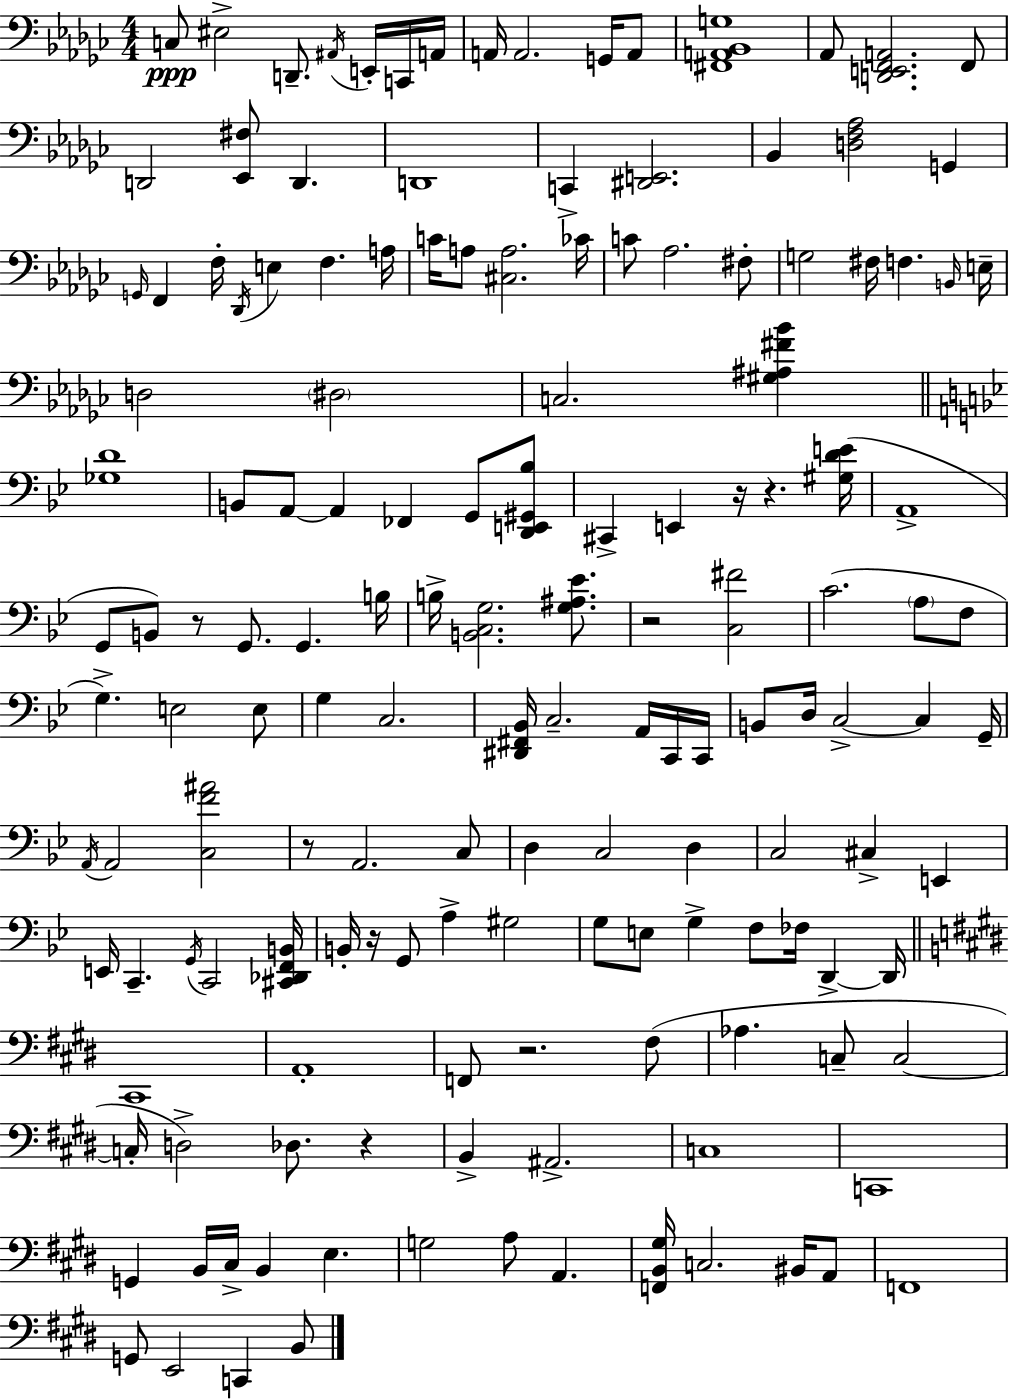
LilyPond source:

{
  \clef bass
  \numericTimeSignature
  \time 4/4
  \key ees \minor
  c8\ppp eis2-> d,8.-- \acciaccatura { ais,16 } e,16-. c,16 a,16 | a,16 a,2. g,16 a,8 | <fis, a, bes, g>1 | aes,8 <d, e, f, a,>2. f,8 | \break d,2 <ees, fis>8 d,4. | d,1 | c,4-> <dis, e,>2. | bes,4 <d f aes>2 g,4 | \break \grace { g,16 } f,4 f16-. \acciaccatura { des,16 } e4 f4. a16 | c'16 a8 <cis a>2. ces'16 | c'8 aes2. fis8-. | g2 fis16 f4. \grace { b,16 } e16-- | \break d2 \parenthesize dis2 | c2. <gis ais fis' bes'>4 | \bar "||" \break \key bes \major <ges d'>1 | b,8 a,8~ a,4 fes,4 g,8 <d, e, gis, bes>8 | cis,4-> e,4 r16 r4. <gis d' e'>16( | a,1-> | \break g,8 b,8) r8 g,8. g,4. b16 | b16-> <b, c g>2. <g ais ees'>8. | r2 <c fis'>2 | c'2.( \parenthesize a8 f8 | \break g4.->) e2 e8 | g4 c2. | <dis, fis, bes,>16 c2.-- a,16 c,16 c,16 | b,8 d16 c2->~ c4 g,16-- | \break \acciaccatura { a,16 } a,2 <c f' ais'>2 | r8 a,2. c8 | d4 c2 d4 | c2 cis4-> e,4 | \break e,16 c,4.-- \acciaccatura { g,16 } c,2 <cis, des, f, b,>16 | b,16-. r16 g,8 a4-> gis2 | g8 e8 g4-> f8 fes16 d,4->~ d,16 | \bar "||" \break \key e \major cis,1 | a,1-. | f,8 r2. fis8( | aes4. c8-- c2~ | \break c16-. d2->) des8. r4 | b,4-> ais,2.-> | c1 | c,1 | \break g,4 b,16 cis16-> b,4 e4. | g2 a8 a,4. | <f, b, gis>16 c2. bis,16 a,8 | f,1 | \break g,8 e,2 c,4 b,8 | \bar "|."
}